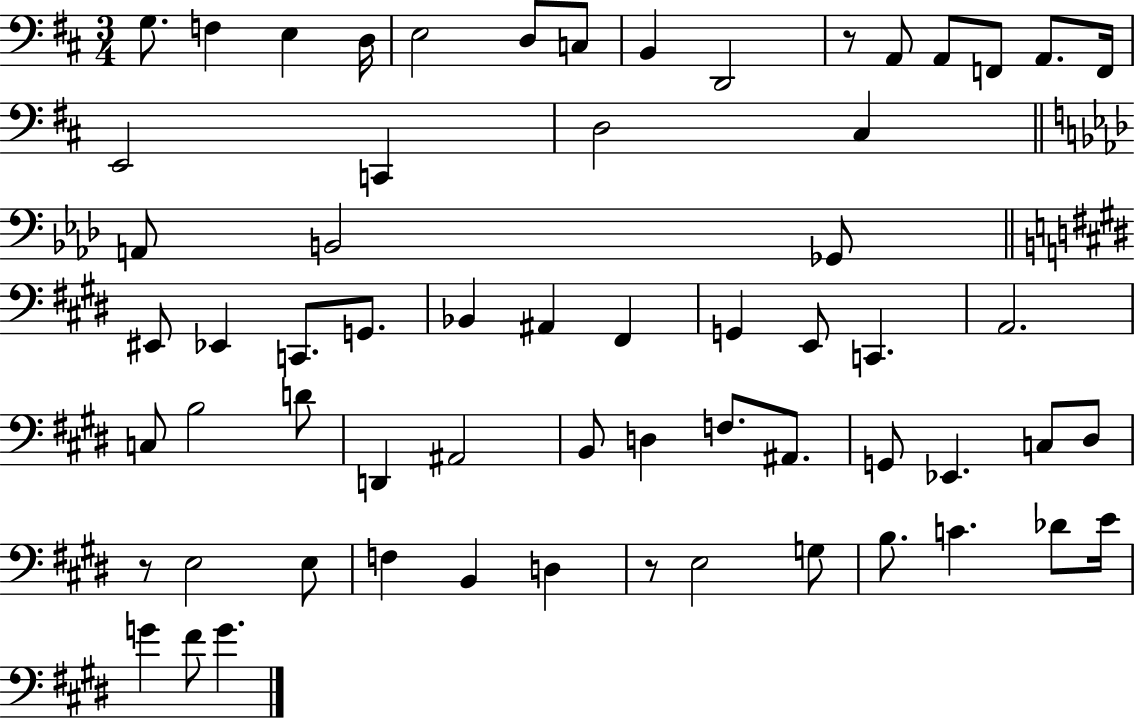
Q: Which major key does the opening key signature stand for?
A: D major